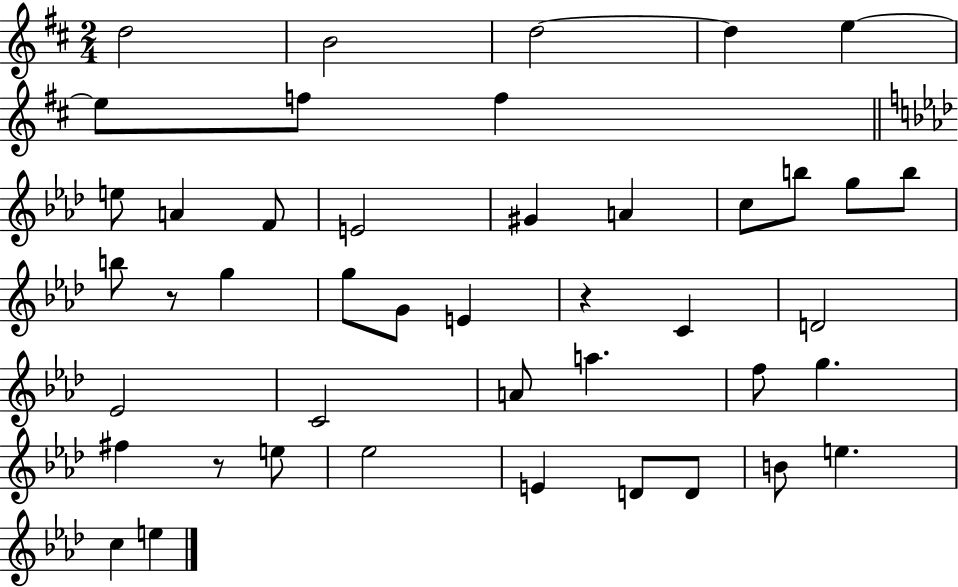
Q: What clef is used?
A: treble